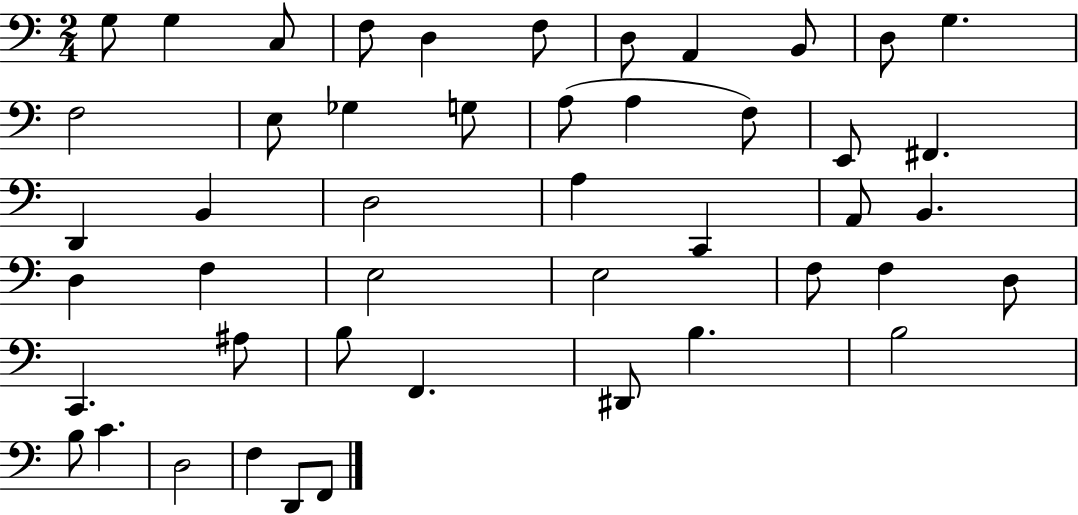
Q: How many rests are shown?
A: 0